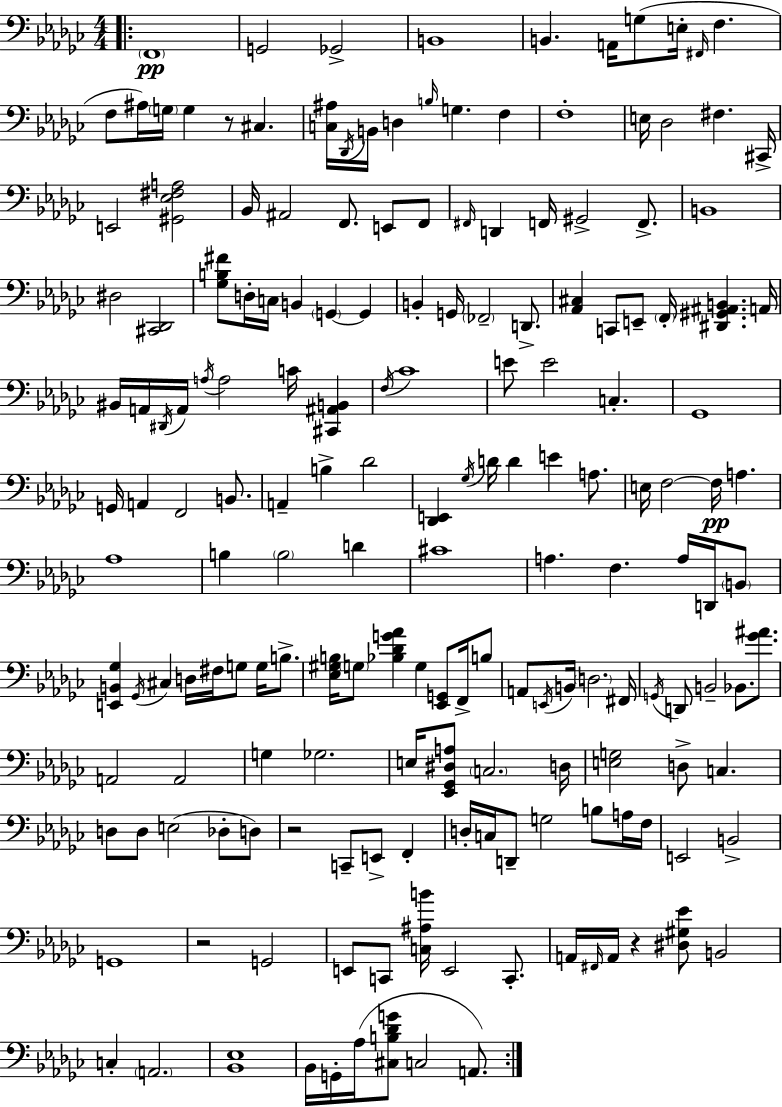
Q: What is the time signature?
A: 4/4